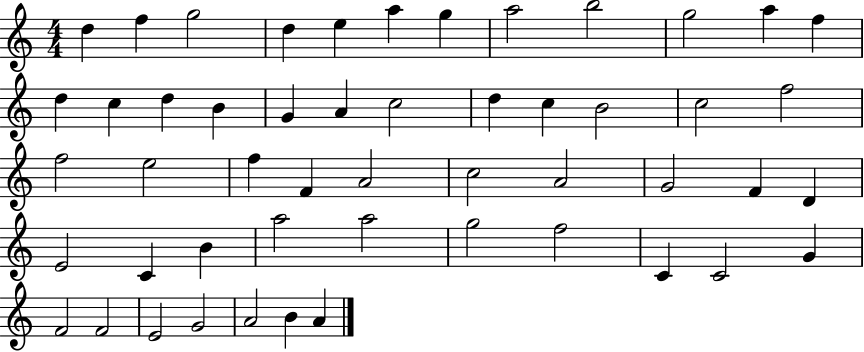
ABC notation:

X:1
T:
M:4/4
L:1/8
K:C
d2 f2 g4 | d2 e2 a2 g2 | a4 b4 | g4 a2 f2 |
d2 c2 d2 B2 | G2 A2 c4 | d2 c2 B4 | c4 f4 |
f4 e4 | f2 F2 A4 | c4 A4 | G4 F2 D2 |
E4 C2 B2 | a4 a4 | g4 f4 | C2 C4 G2 |
F4 F4 | E4 G4 | A4 B2 A2 |]